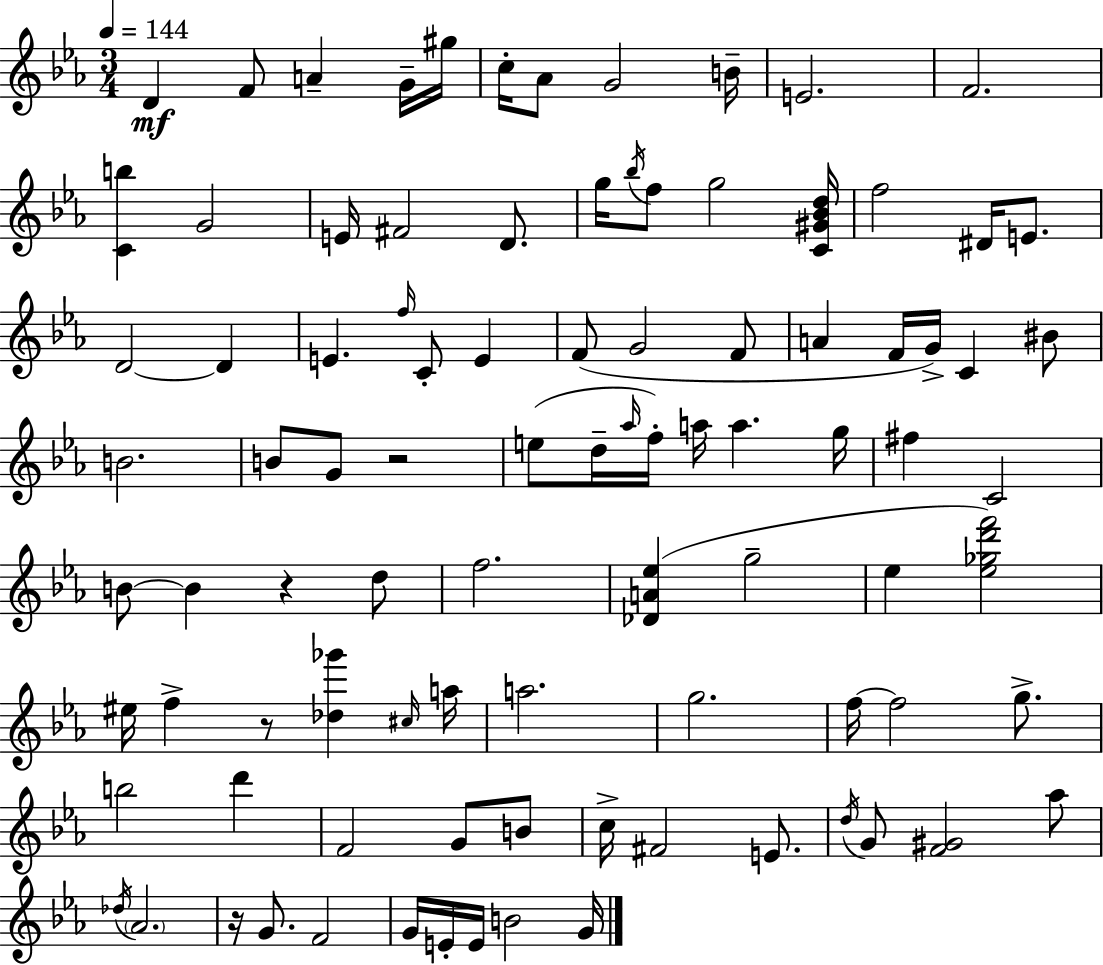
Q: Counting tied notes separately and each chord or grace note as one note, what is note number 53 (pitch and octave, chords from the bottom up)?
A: D5